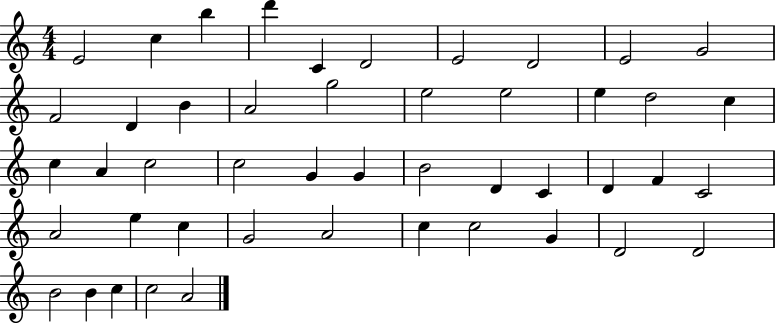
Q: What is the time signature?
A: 4/4